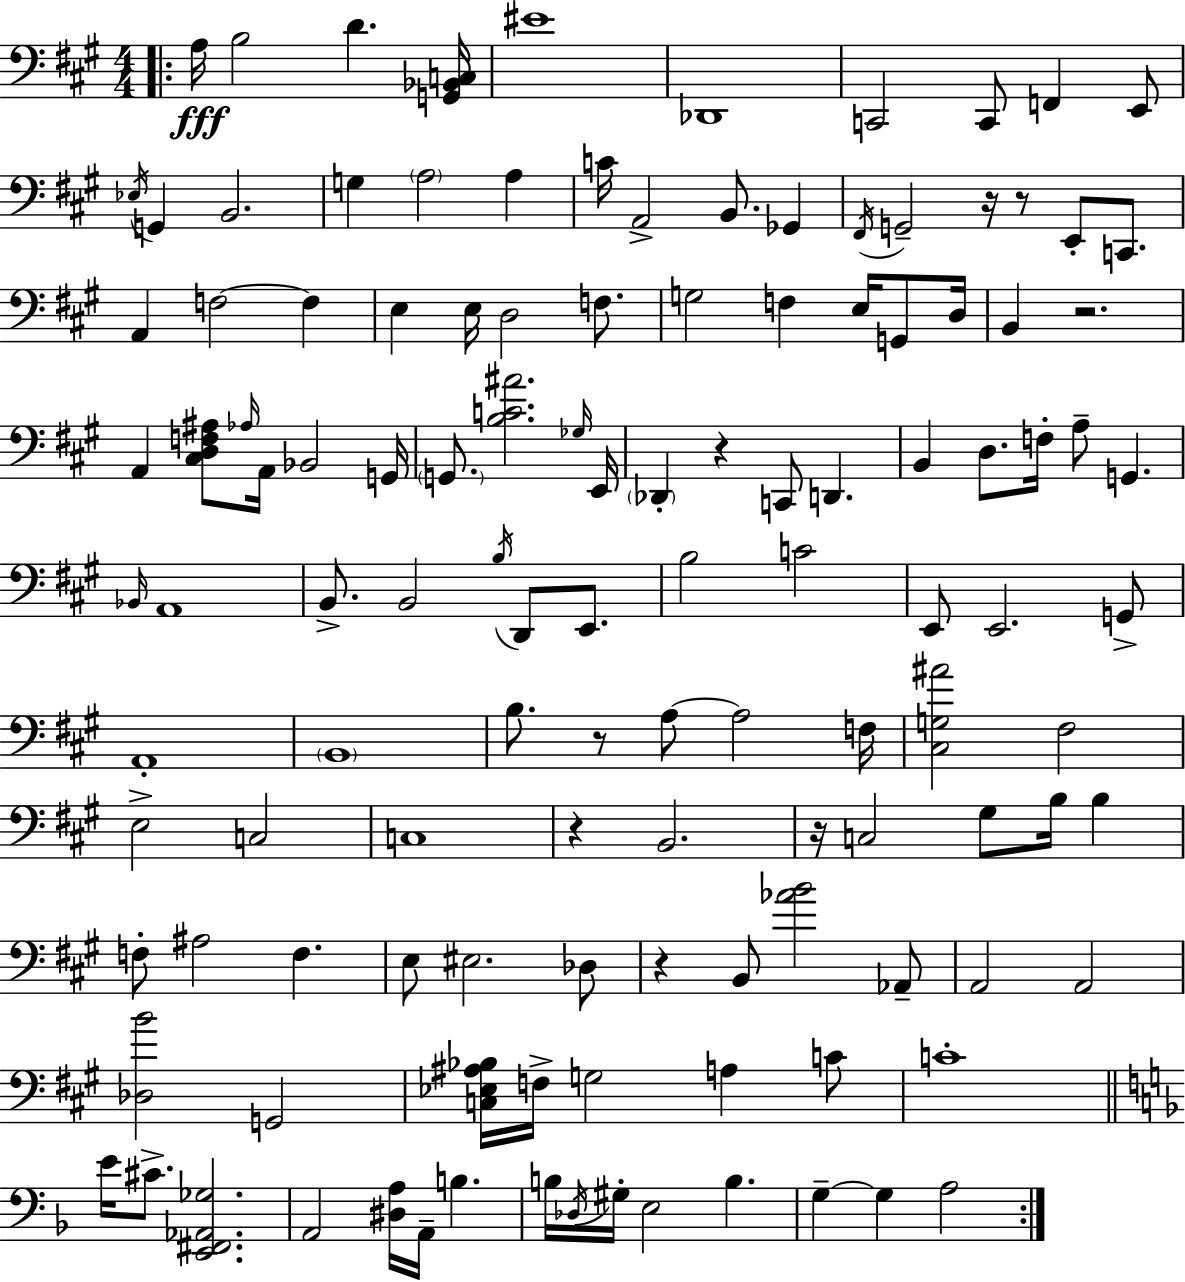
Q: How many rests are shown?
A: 8